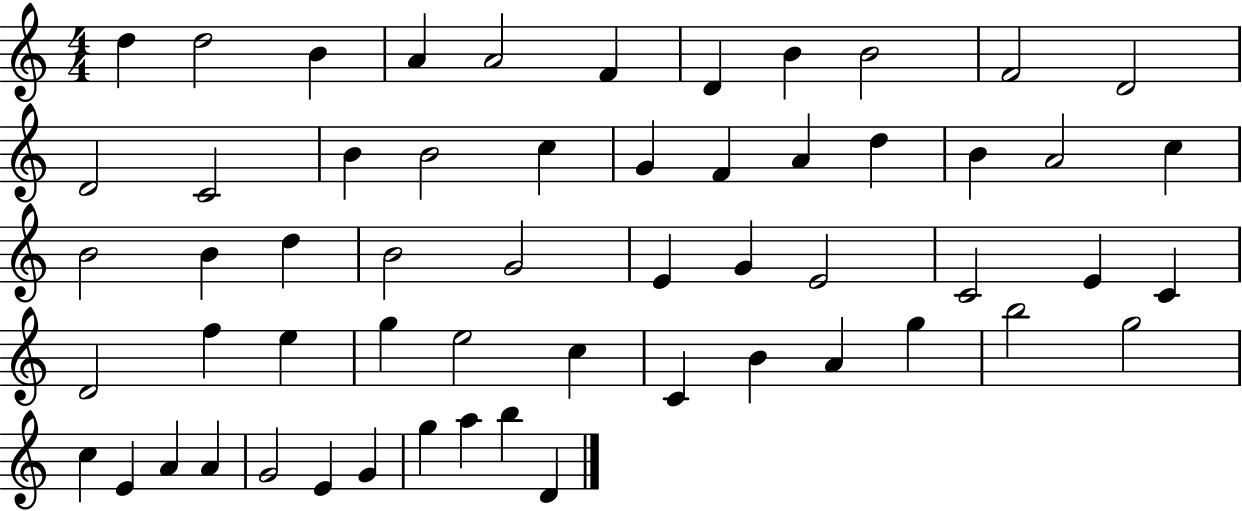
{
  \clef treble
  \numericTimeSignature
  \time 4/4
  \key c \major
  d''4 d''2 b'4 | a'4 a'2 f'4 | d'4 b'4 b'2 | f'2 d'2 | \break d'2 c'2 | b'4 b'2 c''4 | g'4 f'4 a'4 d''4 | b'4 a'2 c''4 | \break b'2 b'4 d''4 | b'2 g'2 | e'4 g'4 e'2 | c'2 e'4 c'4 | \break d'2 f''4 e''4 | g''4 e''2 c''4 | c'4 b'4 a'4 g''4 | b''2 g''2 | \break c''4 e'4 a'4 a'4 | g'2 e'4 g'4 | g''4 a''4 b''4 d'4 | \bar "|."
}